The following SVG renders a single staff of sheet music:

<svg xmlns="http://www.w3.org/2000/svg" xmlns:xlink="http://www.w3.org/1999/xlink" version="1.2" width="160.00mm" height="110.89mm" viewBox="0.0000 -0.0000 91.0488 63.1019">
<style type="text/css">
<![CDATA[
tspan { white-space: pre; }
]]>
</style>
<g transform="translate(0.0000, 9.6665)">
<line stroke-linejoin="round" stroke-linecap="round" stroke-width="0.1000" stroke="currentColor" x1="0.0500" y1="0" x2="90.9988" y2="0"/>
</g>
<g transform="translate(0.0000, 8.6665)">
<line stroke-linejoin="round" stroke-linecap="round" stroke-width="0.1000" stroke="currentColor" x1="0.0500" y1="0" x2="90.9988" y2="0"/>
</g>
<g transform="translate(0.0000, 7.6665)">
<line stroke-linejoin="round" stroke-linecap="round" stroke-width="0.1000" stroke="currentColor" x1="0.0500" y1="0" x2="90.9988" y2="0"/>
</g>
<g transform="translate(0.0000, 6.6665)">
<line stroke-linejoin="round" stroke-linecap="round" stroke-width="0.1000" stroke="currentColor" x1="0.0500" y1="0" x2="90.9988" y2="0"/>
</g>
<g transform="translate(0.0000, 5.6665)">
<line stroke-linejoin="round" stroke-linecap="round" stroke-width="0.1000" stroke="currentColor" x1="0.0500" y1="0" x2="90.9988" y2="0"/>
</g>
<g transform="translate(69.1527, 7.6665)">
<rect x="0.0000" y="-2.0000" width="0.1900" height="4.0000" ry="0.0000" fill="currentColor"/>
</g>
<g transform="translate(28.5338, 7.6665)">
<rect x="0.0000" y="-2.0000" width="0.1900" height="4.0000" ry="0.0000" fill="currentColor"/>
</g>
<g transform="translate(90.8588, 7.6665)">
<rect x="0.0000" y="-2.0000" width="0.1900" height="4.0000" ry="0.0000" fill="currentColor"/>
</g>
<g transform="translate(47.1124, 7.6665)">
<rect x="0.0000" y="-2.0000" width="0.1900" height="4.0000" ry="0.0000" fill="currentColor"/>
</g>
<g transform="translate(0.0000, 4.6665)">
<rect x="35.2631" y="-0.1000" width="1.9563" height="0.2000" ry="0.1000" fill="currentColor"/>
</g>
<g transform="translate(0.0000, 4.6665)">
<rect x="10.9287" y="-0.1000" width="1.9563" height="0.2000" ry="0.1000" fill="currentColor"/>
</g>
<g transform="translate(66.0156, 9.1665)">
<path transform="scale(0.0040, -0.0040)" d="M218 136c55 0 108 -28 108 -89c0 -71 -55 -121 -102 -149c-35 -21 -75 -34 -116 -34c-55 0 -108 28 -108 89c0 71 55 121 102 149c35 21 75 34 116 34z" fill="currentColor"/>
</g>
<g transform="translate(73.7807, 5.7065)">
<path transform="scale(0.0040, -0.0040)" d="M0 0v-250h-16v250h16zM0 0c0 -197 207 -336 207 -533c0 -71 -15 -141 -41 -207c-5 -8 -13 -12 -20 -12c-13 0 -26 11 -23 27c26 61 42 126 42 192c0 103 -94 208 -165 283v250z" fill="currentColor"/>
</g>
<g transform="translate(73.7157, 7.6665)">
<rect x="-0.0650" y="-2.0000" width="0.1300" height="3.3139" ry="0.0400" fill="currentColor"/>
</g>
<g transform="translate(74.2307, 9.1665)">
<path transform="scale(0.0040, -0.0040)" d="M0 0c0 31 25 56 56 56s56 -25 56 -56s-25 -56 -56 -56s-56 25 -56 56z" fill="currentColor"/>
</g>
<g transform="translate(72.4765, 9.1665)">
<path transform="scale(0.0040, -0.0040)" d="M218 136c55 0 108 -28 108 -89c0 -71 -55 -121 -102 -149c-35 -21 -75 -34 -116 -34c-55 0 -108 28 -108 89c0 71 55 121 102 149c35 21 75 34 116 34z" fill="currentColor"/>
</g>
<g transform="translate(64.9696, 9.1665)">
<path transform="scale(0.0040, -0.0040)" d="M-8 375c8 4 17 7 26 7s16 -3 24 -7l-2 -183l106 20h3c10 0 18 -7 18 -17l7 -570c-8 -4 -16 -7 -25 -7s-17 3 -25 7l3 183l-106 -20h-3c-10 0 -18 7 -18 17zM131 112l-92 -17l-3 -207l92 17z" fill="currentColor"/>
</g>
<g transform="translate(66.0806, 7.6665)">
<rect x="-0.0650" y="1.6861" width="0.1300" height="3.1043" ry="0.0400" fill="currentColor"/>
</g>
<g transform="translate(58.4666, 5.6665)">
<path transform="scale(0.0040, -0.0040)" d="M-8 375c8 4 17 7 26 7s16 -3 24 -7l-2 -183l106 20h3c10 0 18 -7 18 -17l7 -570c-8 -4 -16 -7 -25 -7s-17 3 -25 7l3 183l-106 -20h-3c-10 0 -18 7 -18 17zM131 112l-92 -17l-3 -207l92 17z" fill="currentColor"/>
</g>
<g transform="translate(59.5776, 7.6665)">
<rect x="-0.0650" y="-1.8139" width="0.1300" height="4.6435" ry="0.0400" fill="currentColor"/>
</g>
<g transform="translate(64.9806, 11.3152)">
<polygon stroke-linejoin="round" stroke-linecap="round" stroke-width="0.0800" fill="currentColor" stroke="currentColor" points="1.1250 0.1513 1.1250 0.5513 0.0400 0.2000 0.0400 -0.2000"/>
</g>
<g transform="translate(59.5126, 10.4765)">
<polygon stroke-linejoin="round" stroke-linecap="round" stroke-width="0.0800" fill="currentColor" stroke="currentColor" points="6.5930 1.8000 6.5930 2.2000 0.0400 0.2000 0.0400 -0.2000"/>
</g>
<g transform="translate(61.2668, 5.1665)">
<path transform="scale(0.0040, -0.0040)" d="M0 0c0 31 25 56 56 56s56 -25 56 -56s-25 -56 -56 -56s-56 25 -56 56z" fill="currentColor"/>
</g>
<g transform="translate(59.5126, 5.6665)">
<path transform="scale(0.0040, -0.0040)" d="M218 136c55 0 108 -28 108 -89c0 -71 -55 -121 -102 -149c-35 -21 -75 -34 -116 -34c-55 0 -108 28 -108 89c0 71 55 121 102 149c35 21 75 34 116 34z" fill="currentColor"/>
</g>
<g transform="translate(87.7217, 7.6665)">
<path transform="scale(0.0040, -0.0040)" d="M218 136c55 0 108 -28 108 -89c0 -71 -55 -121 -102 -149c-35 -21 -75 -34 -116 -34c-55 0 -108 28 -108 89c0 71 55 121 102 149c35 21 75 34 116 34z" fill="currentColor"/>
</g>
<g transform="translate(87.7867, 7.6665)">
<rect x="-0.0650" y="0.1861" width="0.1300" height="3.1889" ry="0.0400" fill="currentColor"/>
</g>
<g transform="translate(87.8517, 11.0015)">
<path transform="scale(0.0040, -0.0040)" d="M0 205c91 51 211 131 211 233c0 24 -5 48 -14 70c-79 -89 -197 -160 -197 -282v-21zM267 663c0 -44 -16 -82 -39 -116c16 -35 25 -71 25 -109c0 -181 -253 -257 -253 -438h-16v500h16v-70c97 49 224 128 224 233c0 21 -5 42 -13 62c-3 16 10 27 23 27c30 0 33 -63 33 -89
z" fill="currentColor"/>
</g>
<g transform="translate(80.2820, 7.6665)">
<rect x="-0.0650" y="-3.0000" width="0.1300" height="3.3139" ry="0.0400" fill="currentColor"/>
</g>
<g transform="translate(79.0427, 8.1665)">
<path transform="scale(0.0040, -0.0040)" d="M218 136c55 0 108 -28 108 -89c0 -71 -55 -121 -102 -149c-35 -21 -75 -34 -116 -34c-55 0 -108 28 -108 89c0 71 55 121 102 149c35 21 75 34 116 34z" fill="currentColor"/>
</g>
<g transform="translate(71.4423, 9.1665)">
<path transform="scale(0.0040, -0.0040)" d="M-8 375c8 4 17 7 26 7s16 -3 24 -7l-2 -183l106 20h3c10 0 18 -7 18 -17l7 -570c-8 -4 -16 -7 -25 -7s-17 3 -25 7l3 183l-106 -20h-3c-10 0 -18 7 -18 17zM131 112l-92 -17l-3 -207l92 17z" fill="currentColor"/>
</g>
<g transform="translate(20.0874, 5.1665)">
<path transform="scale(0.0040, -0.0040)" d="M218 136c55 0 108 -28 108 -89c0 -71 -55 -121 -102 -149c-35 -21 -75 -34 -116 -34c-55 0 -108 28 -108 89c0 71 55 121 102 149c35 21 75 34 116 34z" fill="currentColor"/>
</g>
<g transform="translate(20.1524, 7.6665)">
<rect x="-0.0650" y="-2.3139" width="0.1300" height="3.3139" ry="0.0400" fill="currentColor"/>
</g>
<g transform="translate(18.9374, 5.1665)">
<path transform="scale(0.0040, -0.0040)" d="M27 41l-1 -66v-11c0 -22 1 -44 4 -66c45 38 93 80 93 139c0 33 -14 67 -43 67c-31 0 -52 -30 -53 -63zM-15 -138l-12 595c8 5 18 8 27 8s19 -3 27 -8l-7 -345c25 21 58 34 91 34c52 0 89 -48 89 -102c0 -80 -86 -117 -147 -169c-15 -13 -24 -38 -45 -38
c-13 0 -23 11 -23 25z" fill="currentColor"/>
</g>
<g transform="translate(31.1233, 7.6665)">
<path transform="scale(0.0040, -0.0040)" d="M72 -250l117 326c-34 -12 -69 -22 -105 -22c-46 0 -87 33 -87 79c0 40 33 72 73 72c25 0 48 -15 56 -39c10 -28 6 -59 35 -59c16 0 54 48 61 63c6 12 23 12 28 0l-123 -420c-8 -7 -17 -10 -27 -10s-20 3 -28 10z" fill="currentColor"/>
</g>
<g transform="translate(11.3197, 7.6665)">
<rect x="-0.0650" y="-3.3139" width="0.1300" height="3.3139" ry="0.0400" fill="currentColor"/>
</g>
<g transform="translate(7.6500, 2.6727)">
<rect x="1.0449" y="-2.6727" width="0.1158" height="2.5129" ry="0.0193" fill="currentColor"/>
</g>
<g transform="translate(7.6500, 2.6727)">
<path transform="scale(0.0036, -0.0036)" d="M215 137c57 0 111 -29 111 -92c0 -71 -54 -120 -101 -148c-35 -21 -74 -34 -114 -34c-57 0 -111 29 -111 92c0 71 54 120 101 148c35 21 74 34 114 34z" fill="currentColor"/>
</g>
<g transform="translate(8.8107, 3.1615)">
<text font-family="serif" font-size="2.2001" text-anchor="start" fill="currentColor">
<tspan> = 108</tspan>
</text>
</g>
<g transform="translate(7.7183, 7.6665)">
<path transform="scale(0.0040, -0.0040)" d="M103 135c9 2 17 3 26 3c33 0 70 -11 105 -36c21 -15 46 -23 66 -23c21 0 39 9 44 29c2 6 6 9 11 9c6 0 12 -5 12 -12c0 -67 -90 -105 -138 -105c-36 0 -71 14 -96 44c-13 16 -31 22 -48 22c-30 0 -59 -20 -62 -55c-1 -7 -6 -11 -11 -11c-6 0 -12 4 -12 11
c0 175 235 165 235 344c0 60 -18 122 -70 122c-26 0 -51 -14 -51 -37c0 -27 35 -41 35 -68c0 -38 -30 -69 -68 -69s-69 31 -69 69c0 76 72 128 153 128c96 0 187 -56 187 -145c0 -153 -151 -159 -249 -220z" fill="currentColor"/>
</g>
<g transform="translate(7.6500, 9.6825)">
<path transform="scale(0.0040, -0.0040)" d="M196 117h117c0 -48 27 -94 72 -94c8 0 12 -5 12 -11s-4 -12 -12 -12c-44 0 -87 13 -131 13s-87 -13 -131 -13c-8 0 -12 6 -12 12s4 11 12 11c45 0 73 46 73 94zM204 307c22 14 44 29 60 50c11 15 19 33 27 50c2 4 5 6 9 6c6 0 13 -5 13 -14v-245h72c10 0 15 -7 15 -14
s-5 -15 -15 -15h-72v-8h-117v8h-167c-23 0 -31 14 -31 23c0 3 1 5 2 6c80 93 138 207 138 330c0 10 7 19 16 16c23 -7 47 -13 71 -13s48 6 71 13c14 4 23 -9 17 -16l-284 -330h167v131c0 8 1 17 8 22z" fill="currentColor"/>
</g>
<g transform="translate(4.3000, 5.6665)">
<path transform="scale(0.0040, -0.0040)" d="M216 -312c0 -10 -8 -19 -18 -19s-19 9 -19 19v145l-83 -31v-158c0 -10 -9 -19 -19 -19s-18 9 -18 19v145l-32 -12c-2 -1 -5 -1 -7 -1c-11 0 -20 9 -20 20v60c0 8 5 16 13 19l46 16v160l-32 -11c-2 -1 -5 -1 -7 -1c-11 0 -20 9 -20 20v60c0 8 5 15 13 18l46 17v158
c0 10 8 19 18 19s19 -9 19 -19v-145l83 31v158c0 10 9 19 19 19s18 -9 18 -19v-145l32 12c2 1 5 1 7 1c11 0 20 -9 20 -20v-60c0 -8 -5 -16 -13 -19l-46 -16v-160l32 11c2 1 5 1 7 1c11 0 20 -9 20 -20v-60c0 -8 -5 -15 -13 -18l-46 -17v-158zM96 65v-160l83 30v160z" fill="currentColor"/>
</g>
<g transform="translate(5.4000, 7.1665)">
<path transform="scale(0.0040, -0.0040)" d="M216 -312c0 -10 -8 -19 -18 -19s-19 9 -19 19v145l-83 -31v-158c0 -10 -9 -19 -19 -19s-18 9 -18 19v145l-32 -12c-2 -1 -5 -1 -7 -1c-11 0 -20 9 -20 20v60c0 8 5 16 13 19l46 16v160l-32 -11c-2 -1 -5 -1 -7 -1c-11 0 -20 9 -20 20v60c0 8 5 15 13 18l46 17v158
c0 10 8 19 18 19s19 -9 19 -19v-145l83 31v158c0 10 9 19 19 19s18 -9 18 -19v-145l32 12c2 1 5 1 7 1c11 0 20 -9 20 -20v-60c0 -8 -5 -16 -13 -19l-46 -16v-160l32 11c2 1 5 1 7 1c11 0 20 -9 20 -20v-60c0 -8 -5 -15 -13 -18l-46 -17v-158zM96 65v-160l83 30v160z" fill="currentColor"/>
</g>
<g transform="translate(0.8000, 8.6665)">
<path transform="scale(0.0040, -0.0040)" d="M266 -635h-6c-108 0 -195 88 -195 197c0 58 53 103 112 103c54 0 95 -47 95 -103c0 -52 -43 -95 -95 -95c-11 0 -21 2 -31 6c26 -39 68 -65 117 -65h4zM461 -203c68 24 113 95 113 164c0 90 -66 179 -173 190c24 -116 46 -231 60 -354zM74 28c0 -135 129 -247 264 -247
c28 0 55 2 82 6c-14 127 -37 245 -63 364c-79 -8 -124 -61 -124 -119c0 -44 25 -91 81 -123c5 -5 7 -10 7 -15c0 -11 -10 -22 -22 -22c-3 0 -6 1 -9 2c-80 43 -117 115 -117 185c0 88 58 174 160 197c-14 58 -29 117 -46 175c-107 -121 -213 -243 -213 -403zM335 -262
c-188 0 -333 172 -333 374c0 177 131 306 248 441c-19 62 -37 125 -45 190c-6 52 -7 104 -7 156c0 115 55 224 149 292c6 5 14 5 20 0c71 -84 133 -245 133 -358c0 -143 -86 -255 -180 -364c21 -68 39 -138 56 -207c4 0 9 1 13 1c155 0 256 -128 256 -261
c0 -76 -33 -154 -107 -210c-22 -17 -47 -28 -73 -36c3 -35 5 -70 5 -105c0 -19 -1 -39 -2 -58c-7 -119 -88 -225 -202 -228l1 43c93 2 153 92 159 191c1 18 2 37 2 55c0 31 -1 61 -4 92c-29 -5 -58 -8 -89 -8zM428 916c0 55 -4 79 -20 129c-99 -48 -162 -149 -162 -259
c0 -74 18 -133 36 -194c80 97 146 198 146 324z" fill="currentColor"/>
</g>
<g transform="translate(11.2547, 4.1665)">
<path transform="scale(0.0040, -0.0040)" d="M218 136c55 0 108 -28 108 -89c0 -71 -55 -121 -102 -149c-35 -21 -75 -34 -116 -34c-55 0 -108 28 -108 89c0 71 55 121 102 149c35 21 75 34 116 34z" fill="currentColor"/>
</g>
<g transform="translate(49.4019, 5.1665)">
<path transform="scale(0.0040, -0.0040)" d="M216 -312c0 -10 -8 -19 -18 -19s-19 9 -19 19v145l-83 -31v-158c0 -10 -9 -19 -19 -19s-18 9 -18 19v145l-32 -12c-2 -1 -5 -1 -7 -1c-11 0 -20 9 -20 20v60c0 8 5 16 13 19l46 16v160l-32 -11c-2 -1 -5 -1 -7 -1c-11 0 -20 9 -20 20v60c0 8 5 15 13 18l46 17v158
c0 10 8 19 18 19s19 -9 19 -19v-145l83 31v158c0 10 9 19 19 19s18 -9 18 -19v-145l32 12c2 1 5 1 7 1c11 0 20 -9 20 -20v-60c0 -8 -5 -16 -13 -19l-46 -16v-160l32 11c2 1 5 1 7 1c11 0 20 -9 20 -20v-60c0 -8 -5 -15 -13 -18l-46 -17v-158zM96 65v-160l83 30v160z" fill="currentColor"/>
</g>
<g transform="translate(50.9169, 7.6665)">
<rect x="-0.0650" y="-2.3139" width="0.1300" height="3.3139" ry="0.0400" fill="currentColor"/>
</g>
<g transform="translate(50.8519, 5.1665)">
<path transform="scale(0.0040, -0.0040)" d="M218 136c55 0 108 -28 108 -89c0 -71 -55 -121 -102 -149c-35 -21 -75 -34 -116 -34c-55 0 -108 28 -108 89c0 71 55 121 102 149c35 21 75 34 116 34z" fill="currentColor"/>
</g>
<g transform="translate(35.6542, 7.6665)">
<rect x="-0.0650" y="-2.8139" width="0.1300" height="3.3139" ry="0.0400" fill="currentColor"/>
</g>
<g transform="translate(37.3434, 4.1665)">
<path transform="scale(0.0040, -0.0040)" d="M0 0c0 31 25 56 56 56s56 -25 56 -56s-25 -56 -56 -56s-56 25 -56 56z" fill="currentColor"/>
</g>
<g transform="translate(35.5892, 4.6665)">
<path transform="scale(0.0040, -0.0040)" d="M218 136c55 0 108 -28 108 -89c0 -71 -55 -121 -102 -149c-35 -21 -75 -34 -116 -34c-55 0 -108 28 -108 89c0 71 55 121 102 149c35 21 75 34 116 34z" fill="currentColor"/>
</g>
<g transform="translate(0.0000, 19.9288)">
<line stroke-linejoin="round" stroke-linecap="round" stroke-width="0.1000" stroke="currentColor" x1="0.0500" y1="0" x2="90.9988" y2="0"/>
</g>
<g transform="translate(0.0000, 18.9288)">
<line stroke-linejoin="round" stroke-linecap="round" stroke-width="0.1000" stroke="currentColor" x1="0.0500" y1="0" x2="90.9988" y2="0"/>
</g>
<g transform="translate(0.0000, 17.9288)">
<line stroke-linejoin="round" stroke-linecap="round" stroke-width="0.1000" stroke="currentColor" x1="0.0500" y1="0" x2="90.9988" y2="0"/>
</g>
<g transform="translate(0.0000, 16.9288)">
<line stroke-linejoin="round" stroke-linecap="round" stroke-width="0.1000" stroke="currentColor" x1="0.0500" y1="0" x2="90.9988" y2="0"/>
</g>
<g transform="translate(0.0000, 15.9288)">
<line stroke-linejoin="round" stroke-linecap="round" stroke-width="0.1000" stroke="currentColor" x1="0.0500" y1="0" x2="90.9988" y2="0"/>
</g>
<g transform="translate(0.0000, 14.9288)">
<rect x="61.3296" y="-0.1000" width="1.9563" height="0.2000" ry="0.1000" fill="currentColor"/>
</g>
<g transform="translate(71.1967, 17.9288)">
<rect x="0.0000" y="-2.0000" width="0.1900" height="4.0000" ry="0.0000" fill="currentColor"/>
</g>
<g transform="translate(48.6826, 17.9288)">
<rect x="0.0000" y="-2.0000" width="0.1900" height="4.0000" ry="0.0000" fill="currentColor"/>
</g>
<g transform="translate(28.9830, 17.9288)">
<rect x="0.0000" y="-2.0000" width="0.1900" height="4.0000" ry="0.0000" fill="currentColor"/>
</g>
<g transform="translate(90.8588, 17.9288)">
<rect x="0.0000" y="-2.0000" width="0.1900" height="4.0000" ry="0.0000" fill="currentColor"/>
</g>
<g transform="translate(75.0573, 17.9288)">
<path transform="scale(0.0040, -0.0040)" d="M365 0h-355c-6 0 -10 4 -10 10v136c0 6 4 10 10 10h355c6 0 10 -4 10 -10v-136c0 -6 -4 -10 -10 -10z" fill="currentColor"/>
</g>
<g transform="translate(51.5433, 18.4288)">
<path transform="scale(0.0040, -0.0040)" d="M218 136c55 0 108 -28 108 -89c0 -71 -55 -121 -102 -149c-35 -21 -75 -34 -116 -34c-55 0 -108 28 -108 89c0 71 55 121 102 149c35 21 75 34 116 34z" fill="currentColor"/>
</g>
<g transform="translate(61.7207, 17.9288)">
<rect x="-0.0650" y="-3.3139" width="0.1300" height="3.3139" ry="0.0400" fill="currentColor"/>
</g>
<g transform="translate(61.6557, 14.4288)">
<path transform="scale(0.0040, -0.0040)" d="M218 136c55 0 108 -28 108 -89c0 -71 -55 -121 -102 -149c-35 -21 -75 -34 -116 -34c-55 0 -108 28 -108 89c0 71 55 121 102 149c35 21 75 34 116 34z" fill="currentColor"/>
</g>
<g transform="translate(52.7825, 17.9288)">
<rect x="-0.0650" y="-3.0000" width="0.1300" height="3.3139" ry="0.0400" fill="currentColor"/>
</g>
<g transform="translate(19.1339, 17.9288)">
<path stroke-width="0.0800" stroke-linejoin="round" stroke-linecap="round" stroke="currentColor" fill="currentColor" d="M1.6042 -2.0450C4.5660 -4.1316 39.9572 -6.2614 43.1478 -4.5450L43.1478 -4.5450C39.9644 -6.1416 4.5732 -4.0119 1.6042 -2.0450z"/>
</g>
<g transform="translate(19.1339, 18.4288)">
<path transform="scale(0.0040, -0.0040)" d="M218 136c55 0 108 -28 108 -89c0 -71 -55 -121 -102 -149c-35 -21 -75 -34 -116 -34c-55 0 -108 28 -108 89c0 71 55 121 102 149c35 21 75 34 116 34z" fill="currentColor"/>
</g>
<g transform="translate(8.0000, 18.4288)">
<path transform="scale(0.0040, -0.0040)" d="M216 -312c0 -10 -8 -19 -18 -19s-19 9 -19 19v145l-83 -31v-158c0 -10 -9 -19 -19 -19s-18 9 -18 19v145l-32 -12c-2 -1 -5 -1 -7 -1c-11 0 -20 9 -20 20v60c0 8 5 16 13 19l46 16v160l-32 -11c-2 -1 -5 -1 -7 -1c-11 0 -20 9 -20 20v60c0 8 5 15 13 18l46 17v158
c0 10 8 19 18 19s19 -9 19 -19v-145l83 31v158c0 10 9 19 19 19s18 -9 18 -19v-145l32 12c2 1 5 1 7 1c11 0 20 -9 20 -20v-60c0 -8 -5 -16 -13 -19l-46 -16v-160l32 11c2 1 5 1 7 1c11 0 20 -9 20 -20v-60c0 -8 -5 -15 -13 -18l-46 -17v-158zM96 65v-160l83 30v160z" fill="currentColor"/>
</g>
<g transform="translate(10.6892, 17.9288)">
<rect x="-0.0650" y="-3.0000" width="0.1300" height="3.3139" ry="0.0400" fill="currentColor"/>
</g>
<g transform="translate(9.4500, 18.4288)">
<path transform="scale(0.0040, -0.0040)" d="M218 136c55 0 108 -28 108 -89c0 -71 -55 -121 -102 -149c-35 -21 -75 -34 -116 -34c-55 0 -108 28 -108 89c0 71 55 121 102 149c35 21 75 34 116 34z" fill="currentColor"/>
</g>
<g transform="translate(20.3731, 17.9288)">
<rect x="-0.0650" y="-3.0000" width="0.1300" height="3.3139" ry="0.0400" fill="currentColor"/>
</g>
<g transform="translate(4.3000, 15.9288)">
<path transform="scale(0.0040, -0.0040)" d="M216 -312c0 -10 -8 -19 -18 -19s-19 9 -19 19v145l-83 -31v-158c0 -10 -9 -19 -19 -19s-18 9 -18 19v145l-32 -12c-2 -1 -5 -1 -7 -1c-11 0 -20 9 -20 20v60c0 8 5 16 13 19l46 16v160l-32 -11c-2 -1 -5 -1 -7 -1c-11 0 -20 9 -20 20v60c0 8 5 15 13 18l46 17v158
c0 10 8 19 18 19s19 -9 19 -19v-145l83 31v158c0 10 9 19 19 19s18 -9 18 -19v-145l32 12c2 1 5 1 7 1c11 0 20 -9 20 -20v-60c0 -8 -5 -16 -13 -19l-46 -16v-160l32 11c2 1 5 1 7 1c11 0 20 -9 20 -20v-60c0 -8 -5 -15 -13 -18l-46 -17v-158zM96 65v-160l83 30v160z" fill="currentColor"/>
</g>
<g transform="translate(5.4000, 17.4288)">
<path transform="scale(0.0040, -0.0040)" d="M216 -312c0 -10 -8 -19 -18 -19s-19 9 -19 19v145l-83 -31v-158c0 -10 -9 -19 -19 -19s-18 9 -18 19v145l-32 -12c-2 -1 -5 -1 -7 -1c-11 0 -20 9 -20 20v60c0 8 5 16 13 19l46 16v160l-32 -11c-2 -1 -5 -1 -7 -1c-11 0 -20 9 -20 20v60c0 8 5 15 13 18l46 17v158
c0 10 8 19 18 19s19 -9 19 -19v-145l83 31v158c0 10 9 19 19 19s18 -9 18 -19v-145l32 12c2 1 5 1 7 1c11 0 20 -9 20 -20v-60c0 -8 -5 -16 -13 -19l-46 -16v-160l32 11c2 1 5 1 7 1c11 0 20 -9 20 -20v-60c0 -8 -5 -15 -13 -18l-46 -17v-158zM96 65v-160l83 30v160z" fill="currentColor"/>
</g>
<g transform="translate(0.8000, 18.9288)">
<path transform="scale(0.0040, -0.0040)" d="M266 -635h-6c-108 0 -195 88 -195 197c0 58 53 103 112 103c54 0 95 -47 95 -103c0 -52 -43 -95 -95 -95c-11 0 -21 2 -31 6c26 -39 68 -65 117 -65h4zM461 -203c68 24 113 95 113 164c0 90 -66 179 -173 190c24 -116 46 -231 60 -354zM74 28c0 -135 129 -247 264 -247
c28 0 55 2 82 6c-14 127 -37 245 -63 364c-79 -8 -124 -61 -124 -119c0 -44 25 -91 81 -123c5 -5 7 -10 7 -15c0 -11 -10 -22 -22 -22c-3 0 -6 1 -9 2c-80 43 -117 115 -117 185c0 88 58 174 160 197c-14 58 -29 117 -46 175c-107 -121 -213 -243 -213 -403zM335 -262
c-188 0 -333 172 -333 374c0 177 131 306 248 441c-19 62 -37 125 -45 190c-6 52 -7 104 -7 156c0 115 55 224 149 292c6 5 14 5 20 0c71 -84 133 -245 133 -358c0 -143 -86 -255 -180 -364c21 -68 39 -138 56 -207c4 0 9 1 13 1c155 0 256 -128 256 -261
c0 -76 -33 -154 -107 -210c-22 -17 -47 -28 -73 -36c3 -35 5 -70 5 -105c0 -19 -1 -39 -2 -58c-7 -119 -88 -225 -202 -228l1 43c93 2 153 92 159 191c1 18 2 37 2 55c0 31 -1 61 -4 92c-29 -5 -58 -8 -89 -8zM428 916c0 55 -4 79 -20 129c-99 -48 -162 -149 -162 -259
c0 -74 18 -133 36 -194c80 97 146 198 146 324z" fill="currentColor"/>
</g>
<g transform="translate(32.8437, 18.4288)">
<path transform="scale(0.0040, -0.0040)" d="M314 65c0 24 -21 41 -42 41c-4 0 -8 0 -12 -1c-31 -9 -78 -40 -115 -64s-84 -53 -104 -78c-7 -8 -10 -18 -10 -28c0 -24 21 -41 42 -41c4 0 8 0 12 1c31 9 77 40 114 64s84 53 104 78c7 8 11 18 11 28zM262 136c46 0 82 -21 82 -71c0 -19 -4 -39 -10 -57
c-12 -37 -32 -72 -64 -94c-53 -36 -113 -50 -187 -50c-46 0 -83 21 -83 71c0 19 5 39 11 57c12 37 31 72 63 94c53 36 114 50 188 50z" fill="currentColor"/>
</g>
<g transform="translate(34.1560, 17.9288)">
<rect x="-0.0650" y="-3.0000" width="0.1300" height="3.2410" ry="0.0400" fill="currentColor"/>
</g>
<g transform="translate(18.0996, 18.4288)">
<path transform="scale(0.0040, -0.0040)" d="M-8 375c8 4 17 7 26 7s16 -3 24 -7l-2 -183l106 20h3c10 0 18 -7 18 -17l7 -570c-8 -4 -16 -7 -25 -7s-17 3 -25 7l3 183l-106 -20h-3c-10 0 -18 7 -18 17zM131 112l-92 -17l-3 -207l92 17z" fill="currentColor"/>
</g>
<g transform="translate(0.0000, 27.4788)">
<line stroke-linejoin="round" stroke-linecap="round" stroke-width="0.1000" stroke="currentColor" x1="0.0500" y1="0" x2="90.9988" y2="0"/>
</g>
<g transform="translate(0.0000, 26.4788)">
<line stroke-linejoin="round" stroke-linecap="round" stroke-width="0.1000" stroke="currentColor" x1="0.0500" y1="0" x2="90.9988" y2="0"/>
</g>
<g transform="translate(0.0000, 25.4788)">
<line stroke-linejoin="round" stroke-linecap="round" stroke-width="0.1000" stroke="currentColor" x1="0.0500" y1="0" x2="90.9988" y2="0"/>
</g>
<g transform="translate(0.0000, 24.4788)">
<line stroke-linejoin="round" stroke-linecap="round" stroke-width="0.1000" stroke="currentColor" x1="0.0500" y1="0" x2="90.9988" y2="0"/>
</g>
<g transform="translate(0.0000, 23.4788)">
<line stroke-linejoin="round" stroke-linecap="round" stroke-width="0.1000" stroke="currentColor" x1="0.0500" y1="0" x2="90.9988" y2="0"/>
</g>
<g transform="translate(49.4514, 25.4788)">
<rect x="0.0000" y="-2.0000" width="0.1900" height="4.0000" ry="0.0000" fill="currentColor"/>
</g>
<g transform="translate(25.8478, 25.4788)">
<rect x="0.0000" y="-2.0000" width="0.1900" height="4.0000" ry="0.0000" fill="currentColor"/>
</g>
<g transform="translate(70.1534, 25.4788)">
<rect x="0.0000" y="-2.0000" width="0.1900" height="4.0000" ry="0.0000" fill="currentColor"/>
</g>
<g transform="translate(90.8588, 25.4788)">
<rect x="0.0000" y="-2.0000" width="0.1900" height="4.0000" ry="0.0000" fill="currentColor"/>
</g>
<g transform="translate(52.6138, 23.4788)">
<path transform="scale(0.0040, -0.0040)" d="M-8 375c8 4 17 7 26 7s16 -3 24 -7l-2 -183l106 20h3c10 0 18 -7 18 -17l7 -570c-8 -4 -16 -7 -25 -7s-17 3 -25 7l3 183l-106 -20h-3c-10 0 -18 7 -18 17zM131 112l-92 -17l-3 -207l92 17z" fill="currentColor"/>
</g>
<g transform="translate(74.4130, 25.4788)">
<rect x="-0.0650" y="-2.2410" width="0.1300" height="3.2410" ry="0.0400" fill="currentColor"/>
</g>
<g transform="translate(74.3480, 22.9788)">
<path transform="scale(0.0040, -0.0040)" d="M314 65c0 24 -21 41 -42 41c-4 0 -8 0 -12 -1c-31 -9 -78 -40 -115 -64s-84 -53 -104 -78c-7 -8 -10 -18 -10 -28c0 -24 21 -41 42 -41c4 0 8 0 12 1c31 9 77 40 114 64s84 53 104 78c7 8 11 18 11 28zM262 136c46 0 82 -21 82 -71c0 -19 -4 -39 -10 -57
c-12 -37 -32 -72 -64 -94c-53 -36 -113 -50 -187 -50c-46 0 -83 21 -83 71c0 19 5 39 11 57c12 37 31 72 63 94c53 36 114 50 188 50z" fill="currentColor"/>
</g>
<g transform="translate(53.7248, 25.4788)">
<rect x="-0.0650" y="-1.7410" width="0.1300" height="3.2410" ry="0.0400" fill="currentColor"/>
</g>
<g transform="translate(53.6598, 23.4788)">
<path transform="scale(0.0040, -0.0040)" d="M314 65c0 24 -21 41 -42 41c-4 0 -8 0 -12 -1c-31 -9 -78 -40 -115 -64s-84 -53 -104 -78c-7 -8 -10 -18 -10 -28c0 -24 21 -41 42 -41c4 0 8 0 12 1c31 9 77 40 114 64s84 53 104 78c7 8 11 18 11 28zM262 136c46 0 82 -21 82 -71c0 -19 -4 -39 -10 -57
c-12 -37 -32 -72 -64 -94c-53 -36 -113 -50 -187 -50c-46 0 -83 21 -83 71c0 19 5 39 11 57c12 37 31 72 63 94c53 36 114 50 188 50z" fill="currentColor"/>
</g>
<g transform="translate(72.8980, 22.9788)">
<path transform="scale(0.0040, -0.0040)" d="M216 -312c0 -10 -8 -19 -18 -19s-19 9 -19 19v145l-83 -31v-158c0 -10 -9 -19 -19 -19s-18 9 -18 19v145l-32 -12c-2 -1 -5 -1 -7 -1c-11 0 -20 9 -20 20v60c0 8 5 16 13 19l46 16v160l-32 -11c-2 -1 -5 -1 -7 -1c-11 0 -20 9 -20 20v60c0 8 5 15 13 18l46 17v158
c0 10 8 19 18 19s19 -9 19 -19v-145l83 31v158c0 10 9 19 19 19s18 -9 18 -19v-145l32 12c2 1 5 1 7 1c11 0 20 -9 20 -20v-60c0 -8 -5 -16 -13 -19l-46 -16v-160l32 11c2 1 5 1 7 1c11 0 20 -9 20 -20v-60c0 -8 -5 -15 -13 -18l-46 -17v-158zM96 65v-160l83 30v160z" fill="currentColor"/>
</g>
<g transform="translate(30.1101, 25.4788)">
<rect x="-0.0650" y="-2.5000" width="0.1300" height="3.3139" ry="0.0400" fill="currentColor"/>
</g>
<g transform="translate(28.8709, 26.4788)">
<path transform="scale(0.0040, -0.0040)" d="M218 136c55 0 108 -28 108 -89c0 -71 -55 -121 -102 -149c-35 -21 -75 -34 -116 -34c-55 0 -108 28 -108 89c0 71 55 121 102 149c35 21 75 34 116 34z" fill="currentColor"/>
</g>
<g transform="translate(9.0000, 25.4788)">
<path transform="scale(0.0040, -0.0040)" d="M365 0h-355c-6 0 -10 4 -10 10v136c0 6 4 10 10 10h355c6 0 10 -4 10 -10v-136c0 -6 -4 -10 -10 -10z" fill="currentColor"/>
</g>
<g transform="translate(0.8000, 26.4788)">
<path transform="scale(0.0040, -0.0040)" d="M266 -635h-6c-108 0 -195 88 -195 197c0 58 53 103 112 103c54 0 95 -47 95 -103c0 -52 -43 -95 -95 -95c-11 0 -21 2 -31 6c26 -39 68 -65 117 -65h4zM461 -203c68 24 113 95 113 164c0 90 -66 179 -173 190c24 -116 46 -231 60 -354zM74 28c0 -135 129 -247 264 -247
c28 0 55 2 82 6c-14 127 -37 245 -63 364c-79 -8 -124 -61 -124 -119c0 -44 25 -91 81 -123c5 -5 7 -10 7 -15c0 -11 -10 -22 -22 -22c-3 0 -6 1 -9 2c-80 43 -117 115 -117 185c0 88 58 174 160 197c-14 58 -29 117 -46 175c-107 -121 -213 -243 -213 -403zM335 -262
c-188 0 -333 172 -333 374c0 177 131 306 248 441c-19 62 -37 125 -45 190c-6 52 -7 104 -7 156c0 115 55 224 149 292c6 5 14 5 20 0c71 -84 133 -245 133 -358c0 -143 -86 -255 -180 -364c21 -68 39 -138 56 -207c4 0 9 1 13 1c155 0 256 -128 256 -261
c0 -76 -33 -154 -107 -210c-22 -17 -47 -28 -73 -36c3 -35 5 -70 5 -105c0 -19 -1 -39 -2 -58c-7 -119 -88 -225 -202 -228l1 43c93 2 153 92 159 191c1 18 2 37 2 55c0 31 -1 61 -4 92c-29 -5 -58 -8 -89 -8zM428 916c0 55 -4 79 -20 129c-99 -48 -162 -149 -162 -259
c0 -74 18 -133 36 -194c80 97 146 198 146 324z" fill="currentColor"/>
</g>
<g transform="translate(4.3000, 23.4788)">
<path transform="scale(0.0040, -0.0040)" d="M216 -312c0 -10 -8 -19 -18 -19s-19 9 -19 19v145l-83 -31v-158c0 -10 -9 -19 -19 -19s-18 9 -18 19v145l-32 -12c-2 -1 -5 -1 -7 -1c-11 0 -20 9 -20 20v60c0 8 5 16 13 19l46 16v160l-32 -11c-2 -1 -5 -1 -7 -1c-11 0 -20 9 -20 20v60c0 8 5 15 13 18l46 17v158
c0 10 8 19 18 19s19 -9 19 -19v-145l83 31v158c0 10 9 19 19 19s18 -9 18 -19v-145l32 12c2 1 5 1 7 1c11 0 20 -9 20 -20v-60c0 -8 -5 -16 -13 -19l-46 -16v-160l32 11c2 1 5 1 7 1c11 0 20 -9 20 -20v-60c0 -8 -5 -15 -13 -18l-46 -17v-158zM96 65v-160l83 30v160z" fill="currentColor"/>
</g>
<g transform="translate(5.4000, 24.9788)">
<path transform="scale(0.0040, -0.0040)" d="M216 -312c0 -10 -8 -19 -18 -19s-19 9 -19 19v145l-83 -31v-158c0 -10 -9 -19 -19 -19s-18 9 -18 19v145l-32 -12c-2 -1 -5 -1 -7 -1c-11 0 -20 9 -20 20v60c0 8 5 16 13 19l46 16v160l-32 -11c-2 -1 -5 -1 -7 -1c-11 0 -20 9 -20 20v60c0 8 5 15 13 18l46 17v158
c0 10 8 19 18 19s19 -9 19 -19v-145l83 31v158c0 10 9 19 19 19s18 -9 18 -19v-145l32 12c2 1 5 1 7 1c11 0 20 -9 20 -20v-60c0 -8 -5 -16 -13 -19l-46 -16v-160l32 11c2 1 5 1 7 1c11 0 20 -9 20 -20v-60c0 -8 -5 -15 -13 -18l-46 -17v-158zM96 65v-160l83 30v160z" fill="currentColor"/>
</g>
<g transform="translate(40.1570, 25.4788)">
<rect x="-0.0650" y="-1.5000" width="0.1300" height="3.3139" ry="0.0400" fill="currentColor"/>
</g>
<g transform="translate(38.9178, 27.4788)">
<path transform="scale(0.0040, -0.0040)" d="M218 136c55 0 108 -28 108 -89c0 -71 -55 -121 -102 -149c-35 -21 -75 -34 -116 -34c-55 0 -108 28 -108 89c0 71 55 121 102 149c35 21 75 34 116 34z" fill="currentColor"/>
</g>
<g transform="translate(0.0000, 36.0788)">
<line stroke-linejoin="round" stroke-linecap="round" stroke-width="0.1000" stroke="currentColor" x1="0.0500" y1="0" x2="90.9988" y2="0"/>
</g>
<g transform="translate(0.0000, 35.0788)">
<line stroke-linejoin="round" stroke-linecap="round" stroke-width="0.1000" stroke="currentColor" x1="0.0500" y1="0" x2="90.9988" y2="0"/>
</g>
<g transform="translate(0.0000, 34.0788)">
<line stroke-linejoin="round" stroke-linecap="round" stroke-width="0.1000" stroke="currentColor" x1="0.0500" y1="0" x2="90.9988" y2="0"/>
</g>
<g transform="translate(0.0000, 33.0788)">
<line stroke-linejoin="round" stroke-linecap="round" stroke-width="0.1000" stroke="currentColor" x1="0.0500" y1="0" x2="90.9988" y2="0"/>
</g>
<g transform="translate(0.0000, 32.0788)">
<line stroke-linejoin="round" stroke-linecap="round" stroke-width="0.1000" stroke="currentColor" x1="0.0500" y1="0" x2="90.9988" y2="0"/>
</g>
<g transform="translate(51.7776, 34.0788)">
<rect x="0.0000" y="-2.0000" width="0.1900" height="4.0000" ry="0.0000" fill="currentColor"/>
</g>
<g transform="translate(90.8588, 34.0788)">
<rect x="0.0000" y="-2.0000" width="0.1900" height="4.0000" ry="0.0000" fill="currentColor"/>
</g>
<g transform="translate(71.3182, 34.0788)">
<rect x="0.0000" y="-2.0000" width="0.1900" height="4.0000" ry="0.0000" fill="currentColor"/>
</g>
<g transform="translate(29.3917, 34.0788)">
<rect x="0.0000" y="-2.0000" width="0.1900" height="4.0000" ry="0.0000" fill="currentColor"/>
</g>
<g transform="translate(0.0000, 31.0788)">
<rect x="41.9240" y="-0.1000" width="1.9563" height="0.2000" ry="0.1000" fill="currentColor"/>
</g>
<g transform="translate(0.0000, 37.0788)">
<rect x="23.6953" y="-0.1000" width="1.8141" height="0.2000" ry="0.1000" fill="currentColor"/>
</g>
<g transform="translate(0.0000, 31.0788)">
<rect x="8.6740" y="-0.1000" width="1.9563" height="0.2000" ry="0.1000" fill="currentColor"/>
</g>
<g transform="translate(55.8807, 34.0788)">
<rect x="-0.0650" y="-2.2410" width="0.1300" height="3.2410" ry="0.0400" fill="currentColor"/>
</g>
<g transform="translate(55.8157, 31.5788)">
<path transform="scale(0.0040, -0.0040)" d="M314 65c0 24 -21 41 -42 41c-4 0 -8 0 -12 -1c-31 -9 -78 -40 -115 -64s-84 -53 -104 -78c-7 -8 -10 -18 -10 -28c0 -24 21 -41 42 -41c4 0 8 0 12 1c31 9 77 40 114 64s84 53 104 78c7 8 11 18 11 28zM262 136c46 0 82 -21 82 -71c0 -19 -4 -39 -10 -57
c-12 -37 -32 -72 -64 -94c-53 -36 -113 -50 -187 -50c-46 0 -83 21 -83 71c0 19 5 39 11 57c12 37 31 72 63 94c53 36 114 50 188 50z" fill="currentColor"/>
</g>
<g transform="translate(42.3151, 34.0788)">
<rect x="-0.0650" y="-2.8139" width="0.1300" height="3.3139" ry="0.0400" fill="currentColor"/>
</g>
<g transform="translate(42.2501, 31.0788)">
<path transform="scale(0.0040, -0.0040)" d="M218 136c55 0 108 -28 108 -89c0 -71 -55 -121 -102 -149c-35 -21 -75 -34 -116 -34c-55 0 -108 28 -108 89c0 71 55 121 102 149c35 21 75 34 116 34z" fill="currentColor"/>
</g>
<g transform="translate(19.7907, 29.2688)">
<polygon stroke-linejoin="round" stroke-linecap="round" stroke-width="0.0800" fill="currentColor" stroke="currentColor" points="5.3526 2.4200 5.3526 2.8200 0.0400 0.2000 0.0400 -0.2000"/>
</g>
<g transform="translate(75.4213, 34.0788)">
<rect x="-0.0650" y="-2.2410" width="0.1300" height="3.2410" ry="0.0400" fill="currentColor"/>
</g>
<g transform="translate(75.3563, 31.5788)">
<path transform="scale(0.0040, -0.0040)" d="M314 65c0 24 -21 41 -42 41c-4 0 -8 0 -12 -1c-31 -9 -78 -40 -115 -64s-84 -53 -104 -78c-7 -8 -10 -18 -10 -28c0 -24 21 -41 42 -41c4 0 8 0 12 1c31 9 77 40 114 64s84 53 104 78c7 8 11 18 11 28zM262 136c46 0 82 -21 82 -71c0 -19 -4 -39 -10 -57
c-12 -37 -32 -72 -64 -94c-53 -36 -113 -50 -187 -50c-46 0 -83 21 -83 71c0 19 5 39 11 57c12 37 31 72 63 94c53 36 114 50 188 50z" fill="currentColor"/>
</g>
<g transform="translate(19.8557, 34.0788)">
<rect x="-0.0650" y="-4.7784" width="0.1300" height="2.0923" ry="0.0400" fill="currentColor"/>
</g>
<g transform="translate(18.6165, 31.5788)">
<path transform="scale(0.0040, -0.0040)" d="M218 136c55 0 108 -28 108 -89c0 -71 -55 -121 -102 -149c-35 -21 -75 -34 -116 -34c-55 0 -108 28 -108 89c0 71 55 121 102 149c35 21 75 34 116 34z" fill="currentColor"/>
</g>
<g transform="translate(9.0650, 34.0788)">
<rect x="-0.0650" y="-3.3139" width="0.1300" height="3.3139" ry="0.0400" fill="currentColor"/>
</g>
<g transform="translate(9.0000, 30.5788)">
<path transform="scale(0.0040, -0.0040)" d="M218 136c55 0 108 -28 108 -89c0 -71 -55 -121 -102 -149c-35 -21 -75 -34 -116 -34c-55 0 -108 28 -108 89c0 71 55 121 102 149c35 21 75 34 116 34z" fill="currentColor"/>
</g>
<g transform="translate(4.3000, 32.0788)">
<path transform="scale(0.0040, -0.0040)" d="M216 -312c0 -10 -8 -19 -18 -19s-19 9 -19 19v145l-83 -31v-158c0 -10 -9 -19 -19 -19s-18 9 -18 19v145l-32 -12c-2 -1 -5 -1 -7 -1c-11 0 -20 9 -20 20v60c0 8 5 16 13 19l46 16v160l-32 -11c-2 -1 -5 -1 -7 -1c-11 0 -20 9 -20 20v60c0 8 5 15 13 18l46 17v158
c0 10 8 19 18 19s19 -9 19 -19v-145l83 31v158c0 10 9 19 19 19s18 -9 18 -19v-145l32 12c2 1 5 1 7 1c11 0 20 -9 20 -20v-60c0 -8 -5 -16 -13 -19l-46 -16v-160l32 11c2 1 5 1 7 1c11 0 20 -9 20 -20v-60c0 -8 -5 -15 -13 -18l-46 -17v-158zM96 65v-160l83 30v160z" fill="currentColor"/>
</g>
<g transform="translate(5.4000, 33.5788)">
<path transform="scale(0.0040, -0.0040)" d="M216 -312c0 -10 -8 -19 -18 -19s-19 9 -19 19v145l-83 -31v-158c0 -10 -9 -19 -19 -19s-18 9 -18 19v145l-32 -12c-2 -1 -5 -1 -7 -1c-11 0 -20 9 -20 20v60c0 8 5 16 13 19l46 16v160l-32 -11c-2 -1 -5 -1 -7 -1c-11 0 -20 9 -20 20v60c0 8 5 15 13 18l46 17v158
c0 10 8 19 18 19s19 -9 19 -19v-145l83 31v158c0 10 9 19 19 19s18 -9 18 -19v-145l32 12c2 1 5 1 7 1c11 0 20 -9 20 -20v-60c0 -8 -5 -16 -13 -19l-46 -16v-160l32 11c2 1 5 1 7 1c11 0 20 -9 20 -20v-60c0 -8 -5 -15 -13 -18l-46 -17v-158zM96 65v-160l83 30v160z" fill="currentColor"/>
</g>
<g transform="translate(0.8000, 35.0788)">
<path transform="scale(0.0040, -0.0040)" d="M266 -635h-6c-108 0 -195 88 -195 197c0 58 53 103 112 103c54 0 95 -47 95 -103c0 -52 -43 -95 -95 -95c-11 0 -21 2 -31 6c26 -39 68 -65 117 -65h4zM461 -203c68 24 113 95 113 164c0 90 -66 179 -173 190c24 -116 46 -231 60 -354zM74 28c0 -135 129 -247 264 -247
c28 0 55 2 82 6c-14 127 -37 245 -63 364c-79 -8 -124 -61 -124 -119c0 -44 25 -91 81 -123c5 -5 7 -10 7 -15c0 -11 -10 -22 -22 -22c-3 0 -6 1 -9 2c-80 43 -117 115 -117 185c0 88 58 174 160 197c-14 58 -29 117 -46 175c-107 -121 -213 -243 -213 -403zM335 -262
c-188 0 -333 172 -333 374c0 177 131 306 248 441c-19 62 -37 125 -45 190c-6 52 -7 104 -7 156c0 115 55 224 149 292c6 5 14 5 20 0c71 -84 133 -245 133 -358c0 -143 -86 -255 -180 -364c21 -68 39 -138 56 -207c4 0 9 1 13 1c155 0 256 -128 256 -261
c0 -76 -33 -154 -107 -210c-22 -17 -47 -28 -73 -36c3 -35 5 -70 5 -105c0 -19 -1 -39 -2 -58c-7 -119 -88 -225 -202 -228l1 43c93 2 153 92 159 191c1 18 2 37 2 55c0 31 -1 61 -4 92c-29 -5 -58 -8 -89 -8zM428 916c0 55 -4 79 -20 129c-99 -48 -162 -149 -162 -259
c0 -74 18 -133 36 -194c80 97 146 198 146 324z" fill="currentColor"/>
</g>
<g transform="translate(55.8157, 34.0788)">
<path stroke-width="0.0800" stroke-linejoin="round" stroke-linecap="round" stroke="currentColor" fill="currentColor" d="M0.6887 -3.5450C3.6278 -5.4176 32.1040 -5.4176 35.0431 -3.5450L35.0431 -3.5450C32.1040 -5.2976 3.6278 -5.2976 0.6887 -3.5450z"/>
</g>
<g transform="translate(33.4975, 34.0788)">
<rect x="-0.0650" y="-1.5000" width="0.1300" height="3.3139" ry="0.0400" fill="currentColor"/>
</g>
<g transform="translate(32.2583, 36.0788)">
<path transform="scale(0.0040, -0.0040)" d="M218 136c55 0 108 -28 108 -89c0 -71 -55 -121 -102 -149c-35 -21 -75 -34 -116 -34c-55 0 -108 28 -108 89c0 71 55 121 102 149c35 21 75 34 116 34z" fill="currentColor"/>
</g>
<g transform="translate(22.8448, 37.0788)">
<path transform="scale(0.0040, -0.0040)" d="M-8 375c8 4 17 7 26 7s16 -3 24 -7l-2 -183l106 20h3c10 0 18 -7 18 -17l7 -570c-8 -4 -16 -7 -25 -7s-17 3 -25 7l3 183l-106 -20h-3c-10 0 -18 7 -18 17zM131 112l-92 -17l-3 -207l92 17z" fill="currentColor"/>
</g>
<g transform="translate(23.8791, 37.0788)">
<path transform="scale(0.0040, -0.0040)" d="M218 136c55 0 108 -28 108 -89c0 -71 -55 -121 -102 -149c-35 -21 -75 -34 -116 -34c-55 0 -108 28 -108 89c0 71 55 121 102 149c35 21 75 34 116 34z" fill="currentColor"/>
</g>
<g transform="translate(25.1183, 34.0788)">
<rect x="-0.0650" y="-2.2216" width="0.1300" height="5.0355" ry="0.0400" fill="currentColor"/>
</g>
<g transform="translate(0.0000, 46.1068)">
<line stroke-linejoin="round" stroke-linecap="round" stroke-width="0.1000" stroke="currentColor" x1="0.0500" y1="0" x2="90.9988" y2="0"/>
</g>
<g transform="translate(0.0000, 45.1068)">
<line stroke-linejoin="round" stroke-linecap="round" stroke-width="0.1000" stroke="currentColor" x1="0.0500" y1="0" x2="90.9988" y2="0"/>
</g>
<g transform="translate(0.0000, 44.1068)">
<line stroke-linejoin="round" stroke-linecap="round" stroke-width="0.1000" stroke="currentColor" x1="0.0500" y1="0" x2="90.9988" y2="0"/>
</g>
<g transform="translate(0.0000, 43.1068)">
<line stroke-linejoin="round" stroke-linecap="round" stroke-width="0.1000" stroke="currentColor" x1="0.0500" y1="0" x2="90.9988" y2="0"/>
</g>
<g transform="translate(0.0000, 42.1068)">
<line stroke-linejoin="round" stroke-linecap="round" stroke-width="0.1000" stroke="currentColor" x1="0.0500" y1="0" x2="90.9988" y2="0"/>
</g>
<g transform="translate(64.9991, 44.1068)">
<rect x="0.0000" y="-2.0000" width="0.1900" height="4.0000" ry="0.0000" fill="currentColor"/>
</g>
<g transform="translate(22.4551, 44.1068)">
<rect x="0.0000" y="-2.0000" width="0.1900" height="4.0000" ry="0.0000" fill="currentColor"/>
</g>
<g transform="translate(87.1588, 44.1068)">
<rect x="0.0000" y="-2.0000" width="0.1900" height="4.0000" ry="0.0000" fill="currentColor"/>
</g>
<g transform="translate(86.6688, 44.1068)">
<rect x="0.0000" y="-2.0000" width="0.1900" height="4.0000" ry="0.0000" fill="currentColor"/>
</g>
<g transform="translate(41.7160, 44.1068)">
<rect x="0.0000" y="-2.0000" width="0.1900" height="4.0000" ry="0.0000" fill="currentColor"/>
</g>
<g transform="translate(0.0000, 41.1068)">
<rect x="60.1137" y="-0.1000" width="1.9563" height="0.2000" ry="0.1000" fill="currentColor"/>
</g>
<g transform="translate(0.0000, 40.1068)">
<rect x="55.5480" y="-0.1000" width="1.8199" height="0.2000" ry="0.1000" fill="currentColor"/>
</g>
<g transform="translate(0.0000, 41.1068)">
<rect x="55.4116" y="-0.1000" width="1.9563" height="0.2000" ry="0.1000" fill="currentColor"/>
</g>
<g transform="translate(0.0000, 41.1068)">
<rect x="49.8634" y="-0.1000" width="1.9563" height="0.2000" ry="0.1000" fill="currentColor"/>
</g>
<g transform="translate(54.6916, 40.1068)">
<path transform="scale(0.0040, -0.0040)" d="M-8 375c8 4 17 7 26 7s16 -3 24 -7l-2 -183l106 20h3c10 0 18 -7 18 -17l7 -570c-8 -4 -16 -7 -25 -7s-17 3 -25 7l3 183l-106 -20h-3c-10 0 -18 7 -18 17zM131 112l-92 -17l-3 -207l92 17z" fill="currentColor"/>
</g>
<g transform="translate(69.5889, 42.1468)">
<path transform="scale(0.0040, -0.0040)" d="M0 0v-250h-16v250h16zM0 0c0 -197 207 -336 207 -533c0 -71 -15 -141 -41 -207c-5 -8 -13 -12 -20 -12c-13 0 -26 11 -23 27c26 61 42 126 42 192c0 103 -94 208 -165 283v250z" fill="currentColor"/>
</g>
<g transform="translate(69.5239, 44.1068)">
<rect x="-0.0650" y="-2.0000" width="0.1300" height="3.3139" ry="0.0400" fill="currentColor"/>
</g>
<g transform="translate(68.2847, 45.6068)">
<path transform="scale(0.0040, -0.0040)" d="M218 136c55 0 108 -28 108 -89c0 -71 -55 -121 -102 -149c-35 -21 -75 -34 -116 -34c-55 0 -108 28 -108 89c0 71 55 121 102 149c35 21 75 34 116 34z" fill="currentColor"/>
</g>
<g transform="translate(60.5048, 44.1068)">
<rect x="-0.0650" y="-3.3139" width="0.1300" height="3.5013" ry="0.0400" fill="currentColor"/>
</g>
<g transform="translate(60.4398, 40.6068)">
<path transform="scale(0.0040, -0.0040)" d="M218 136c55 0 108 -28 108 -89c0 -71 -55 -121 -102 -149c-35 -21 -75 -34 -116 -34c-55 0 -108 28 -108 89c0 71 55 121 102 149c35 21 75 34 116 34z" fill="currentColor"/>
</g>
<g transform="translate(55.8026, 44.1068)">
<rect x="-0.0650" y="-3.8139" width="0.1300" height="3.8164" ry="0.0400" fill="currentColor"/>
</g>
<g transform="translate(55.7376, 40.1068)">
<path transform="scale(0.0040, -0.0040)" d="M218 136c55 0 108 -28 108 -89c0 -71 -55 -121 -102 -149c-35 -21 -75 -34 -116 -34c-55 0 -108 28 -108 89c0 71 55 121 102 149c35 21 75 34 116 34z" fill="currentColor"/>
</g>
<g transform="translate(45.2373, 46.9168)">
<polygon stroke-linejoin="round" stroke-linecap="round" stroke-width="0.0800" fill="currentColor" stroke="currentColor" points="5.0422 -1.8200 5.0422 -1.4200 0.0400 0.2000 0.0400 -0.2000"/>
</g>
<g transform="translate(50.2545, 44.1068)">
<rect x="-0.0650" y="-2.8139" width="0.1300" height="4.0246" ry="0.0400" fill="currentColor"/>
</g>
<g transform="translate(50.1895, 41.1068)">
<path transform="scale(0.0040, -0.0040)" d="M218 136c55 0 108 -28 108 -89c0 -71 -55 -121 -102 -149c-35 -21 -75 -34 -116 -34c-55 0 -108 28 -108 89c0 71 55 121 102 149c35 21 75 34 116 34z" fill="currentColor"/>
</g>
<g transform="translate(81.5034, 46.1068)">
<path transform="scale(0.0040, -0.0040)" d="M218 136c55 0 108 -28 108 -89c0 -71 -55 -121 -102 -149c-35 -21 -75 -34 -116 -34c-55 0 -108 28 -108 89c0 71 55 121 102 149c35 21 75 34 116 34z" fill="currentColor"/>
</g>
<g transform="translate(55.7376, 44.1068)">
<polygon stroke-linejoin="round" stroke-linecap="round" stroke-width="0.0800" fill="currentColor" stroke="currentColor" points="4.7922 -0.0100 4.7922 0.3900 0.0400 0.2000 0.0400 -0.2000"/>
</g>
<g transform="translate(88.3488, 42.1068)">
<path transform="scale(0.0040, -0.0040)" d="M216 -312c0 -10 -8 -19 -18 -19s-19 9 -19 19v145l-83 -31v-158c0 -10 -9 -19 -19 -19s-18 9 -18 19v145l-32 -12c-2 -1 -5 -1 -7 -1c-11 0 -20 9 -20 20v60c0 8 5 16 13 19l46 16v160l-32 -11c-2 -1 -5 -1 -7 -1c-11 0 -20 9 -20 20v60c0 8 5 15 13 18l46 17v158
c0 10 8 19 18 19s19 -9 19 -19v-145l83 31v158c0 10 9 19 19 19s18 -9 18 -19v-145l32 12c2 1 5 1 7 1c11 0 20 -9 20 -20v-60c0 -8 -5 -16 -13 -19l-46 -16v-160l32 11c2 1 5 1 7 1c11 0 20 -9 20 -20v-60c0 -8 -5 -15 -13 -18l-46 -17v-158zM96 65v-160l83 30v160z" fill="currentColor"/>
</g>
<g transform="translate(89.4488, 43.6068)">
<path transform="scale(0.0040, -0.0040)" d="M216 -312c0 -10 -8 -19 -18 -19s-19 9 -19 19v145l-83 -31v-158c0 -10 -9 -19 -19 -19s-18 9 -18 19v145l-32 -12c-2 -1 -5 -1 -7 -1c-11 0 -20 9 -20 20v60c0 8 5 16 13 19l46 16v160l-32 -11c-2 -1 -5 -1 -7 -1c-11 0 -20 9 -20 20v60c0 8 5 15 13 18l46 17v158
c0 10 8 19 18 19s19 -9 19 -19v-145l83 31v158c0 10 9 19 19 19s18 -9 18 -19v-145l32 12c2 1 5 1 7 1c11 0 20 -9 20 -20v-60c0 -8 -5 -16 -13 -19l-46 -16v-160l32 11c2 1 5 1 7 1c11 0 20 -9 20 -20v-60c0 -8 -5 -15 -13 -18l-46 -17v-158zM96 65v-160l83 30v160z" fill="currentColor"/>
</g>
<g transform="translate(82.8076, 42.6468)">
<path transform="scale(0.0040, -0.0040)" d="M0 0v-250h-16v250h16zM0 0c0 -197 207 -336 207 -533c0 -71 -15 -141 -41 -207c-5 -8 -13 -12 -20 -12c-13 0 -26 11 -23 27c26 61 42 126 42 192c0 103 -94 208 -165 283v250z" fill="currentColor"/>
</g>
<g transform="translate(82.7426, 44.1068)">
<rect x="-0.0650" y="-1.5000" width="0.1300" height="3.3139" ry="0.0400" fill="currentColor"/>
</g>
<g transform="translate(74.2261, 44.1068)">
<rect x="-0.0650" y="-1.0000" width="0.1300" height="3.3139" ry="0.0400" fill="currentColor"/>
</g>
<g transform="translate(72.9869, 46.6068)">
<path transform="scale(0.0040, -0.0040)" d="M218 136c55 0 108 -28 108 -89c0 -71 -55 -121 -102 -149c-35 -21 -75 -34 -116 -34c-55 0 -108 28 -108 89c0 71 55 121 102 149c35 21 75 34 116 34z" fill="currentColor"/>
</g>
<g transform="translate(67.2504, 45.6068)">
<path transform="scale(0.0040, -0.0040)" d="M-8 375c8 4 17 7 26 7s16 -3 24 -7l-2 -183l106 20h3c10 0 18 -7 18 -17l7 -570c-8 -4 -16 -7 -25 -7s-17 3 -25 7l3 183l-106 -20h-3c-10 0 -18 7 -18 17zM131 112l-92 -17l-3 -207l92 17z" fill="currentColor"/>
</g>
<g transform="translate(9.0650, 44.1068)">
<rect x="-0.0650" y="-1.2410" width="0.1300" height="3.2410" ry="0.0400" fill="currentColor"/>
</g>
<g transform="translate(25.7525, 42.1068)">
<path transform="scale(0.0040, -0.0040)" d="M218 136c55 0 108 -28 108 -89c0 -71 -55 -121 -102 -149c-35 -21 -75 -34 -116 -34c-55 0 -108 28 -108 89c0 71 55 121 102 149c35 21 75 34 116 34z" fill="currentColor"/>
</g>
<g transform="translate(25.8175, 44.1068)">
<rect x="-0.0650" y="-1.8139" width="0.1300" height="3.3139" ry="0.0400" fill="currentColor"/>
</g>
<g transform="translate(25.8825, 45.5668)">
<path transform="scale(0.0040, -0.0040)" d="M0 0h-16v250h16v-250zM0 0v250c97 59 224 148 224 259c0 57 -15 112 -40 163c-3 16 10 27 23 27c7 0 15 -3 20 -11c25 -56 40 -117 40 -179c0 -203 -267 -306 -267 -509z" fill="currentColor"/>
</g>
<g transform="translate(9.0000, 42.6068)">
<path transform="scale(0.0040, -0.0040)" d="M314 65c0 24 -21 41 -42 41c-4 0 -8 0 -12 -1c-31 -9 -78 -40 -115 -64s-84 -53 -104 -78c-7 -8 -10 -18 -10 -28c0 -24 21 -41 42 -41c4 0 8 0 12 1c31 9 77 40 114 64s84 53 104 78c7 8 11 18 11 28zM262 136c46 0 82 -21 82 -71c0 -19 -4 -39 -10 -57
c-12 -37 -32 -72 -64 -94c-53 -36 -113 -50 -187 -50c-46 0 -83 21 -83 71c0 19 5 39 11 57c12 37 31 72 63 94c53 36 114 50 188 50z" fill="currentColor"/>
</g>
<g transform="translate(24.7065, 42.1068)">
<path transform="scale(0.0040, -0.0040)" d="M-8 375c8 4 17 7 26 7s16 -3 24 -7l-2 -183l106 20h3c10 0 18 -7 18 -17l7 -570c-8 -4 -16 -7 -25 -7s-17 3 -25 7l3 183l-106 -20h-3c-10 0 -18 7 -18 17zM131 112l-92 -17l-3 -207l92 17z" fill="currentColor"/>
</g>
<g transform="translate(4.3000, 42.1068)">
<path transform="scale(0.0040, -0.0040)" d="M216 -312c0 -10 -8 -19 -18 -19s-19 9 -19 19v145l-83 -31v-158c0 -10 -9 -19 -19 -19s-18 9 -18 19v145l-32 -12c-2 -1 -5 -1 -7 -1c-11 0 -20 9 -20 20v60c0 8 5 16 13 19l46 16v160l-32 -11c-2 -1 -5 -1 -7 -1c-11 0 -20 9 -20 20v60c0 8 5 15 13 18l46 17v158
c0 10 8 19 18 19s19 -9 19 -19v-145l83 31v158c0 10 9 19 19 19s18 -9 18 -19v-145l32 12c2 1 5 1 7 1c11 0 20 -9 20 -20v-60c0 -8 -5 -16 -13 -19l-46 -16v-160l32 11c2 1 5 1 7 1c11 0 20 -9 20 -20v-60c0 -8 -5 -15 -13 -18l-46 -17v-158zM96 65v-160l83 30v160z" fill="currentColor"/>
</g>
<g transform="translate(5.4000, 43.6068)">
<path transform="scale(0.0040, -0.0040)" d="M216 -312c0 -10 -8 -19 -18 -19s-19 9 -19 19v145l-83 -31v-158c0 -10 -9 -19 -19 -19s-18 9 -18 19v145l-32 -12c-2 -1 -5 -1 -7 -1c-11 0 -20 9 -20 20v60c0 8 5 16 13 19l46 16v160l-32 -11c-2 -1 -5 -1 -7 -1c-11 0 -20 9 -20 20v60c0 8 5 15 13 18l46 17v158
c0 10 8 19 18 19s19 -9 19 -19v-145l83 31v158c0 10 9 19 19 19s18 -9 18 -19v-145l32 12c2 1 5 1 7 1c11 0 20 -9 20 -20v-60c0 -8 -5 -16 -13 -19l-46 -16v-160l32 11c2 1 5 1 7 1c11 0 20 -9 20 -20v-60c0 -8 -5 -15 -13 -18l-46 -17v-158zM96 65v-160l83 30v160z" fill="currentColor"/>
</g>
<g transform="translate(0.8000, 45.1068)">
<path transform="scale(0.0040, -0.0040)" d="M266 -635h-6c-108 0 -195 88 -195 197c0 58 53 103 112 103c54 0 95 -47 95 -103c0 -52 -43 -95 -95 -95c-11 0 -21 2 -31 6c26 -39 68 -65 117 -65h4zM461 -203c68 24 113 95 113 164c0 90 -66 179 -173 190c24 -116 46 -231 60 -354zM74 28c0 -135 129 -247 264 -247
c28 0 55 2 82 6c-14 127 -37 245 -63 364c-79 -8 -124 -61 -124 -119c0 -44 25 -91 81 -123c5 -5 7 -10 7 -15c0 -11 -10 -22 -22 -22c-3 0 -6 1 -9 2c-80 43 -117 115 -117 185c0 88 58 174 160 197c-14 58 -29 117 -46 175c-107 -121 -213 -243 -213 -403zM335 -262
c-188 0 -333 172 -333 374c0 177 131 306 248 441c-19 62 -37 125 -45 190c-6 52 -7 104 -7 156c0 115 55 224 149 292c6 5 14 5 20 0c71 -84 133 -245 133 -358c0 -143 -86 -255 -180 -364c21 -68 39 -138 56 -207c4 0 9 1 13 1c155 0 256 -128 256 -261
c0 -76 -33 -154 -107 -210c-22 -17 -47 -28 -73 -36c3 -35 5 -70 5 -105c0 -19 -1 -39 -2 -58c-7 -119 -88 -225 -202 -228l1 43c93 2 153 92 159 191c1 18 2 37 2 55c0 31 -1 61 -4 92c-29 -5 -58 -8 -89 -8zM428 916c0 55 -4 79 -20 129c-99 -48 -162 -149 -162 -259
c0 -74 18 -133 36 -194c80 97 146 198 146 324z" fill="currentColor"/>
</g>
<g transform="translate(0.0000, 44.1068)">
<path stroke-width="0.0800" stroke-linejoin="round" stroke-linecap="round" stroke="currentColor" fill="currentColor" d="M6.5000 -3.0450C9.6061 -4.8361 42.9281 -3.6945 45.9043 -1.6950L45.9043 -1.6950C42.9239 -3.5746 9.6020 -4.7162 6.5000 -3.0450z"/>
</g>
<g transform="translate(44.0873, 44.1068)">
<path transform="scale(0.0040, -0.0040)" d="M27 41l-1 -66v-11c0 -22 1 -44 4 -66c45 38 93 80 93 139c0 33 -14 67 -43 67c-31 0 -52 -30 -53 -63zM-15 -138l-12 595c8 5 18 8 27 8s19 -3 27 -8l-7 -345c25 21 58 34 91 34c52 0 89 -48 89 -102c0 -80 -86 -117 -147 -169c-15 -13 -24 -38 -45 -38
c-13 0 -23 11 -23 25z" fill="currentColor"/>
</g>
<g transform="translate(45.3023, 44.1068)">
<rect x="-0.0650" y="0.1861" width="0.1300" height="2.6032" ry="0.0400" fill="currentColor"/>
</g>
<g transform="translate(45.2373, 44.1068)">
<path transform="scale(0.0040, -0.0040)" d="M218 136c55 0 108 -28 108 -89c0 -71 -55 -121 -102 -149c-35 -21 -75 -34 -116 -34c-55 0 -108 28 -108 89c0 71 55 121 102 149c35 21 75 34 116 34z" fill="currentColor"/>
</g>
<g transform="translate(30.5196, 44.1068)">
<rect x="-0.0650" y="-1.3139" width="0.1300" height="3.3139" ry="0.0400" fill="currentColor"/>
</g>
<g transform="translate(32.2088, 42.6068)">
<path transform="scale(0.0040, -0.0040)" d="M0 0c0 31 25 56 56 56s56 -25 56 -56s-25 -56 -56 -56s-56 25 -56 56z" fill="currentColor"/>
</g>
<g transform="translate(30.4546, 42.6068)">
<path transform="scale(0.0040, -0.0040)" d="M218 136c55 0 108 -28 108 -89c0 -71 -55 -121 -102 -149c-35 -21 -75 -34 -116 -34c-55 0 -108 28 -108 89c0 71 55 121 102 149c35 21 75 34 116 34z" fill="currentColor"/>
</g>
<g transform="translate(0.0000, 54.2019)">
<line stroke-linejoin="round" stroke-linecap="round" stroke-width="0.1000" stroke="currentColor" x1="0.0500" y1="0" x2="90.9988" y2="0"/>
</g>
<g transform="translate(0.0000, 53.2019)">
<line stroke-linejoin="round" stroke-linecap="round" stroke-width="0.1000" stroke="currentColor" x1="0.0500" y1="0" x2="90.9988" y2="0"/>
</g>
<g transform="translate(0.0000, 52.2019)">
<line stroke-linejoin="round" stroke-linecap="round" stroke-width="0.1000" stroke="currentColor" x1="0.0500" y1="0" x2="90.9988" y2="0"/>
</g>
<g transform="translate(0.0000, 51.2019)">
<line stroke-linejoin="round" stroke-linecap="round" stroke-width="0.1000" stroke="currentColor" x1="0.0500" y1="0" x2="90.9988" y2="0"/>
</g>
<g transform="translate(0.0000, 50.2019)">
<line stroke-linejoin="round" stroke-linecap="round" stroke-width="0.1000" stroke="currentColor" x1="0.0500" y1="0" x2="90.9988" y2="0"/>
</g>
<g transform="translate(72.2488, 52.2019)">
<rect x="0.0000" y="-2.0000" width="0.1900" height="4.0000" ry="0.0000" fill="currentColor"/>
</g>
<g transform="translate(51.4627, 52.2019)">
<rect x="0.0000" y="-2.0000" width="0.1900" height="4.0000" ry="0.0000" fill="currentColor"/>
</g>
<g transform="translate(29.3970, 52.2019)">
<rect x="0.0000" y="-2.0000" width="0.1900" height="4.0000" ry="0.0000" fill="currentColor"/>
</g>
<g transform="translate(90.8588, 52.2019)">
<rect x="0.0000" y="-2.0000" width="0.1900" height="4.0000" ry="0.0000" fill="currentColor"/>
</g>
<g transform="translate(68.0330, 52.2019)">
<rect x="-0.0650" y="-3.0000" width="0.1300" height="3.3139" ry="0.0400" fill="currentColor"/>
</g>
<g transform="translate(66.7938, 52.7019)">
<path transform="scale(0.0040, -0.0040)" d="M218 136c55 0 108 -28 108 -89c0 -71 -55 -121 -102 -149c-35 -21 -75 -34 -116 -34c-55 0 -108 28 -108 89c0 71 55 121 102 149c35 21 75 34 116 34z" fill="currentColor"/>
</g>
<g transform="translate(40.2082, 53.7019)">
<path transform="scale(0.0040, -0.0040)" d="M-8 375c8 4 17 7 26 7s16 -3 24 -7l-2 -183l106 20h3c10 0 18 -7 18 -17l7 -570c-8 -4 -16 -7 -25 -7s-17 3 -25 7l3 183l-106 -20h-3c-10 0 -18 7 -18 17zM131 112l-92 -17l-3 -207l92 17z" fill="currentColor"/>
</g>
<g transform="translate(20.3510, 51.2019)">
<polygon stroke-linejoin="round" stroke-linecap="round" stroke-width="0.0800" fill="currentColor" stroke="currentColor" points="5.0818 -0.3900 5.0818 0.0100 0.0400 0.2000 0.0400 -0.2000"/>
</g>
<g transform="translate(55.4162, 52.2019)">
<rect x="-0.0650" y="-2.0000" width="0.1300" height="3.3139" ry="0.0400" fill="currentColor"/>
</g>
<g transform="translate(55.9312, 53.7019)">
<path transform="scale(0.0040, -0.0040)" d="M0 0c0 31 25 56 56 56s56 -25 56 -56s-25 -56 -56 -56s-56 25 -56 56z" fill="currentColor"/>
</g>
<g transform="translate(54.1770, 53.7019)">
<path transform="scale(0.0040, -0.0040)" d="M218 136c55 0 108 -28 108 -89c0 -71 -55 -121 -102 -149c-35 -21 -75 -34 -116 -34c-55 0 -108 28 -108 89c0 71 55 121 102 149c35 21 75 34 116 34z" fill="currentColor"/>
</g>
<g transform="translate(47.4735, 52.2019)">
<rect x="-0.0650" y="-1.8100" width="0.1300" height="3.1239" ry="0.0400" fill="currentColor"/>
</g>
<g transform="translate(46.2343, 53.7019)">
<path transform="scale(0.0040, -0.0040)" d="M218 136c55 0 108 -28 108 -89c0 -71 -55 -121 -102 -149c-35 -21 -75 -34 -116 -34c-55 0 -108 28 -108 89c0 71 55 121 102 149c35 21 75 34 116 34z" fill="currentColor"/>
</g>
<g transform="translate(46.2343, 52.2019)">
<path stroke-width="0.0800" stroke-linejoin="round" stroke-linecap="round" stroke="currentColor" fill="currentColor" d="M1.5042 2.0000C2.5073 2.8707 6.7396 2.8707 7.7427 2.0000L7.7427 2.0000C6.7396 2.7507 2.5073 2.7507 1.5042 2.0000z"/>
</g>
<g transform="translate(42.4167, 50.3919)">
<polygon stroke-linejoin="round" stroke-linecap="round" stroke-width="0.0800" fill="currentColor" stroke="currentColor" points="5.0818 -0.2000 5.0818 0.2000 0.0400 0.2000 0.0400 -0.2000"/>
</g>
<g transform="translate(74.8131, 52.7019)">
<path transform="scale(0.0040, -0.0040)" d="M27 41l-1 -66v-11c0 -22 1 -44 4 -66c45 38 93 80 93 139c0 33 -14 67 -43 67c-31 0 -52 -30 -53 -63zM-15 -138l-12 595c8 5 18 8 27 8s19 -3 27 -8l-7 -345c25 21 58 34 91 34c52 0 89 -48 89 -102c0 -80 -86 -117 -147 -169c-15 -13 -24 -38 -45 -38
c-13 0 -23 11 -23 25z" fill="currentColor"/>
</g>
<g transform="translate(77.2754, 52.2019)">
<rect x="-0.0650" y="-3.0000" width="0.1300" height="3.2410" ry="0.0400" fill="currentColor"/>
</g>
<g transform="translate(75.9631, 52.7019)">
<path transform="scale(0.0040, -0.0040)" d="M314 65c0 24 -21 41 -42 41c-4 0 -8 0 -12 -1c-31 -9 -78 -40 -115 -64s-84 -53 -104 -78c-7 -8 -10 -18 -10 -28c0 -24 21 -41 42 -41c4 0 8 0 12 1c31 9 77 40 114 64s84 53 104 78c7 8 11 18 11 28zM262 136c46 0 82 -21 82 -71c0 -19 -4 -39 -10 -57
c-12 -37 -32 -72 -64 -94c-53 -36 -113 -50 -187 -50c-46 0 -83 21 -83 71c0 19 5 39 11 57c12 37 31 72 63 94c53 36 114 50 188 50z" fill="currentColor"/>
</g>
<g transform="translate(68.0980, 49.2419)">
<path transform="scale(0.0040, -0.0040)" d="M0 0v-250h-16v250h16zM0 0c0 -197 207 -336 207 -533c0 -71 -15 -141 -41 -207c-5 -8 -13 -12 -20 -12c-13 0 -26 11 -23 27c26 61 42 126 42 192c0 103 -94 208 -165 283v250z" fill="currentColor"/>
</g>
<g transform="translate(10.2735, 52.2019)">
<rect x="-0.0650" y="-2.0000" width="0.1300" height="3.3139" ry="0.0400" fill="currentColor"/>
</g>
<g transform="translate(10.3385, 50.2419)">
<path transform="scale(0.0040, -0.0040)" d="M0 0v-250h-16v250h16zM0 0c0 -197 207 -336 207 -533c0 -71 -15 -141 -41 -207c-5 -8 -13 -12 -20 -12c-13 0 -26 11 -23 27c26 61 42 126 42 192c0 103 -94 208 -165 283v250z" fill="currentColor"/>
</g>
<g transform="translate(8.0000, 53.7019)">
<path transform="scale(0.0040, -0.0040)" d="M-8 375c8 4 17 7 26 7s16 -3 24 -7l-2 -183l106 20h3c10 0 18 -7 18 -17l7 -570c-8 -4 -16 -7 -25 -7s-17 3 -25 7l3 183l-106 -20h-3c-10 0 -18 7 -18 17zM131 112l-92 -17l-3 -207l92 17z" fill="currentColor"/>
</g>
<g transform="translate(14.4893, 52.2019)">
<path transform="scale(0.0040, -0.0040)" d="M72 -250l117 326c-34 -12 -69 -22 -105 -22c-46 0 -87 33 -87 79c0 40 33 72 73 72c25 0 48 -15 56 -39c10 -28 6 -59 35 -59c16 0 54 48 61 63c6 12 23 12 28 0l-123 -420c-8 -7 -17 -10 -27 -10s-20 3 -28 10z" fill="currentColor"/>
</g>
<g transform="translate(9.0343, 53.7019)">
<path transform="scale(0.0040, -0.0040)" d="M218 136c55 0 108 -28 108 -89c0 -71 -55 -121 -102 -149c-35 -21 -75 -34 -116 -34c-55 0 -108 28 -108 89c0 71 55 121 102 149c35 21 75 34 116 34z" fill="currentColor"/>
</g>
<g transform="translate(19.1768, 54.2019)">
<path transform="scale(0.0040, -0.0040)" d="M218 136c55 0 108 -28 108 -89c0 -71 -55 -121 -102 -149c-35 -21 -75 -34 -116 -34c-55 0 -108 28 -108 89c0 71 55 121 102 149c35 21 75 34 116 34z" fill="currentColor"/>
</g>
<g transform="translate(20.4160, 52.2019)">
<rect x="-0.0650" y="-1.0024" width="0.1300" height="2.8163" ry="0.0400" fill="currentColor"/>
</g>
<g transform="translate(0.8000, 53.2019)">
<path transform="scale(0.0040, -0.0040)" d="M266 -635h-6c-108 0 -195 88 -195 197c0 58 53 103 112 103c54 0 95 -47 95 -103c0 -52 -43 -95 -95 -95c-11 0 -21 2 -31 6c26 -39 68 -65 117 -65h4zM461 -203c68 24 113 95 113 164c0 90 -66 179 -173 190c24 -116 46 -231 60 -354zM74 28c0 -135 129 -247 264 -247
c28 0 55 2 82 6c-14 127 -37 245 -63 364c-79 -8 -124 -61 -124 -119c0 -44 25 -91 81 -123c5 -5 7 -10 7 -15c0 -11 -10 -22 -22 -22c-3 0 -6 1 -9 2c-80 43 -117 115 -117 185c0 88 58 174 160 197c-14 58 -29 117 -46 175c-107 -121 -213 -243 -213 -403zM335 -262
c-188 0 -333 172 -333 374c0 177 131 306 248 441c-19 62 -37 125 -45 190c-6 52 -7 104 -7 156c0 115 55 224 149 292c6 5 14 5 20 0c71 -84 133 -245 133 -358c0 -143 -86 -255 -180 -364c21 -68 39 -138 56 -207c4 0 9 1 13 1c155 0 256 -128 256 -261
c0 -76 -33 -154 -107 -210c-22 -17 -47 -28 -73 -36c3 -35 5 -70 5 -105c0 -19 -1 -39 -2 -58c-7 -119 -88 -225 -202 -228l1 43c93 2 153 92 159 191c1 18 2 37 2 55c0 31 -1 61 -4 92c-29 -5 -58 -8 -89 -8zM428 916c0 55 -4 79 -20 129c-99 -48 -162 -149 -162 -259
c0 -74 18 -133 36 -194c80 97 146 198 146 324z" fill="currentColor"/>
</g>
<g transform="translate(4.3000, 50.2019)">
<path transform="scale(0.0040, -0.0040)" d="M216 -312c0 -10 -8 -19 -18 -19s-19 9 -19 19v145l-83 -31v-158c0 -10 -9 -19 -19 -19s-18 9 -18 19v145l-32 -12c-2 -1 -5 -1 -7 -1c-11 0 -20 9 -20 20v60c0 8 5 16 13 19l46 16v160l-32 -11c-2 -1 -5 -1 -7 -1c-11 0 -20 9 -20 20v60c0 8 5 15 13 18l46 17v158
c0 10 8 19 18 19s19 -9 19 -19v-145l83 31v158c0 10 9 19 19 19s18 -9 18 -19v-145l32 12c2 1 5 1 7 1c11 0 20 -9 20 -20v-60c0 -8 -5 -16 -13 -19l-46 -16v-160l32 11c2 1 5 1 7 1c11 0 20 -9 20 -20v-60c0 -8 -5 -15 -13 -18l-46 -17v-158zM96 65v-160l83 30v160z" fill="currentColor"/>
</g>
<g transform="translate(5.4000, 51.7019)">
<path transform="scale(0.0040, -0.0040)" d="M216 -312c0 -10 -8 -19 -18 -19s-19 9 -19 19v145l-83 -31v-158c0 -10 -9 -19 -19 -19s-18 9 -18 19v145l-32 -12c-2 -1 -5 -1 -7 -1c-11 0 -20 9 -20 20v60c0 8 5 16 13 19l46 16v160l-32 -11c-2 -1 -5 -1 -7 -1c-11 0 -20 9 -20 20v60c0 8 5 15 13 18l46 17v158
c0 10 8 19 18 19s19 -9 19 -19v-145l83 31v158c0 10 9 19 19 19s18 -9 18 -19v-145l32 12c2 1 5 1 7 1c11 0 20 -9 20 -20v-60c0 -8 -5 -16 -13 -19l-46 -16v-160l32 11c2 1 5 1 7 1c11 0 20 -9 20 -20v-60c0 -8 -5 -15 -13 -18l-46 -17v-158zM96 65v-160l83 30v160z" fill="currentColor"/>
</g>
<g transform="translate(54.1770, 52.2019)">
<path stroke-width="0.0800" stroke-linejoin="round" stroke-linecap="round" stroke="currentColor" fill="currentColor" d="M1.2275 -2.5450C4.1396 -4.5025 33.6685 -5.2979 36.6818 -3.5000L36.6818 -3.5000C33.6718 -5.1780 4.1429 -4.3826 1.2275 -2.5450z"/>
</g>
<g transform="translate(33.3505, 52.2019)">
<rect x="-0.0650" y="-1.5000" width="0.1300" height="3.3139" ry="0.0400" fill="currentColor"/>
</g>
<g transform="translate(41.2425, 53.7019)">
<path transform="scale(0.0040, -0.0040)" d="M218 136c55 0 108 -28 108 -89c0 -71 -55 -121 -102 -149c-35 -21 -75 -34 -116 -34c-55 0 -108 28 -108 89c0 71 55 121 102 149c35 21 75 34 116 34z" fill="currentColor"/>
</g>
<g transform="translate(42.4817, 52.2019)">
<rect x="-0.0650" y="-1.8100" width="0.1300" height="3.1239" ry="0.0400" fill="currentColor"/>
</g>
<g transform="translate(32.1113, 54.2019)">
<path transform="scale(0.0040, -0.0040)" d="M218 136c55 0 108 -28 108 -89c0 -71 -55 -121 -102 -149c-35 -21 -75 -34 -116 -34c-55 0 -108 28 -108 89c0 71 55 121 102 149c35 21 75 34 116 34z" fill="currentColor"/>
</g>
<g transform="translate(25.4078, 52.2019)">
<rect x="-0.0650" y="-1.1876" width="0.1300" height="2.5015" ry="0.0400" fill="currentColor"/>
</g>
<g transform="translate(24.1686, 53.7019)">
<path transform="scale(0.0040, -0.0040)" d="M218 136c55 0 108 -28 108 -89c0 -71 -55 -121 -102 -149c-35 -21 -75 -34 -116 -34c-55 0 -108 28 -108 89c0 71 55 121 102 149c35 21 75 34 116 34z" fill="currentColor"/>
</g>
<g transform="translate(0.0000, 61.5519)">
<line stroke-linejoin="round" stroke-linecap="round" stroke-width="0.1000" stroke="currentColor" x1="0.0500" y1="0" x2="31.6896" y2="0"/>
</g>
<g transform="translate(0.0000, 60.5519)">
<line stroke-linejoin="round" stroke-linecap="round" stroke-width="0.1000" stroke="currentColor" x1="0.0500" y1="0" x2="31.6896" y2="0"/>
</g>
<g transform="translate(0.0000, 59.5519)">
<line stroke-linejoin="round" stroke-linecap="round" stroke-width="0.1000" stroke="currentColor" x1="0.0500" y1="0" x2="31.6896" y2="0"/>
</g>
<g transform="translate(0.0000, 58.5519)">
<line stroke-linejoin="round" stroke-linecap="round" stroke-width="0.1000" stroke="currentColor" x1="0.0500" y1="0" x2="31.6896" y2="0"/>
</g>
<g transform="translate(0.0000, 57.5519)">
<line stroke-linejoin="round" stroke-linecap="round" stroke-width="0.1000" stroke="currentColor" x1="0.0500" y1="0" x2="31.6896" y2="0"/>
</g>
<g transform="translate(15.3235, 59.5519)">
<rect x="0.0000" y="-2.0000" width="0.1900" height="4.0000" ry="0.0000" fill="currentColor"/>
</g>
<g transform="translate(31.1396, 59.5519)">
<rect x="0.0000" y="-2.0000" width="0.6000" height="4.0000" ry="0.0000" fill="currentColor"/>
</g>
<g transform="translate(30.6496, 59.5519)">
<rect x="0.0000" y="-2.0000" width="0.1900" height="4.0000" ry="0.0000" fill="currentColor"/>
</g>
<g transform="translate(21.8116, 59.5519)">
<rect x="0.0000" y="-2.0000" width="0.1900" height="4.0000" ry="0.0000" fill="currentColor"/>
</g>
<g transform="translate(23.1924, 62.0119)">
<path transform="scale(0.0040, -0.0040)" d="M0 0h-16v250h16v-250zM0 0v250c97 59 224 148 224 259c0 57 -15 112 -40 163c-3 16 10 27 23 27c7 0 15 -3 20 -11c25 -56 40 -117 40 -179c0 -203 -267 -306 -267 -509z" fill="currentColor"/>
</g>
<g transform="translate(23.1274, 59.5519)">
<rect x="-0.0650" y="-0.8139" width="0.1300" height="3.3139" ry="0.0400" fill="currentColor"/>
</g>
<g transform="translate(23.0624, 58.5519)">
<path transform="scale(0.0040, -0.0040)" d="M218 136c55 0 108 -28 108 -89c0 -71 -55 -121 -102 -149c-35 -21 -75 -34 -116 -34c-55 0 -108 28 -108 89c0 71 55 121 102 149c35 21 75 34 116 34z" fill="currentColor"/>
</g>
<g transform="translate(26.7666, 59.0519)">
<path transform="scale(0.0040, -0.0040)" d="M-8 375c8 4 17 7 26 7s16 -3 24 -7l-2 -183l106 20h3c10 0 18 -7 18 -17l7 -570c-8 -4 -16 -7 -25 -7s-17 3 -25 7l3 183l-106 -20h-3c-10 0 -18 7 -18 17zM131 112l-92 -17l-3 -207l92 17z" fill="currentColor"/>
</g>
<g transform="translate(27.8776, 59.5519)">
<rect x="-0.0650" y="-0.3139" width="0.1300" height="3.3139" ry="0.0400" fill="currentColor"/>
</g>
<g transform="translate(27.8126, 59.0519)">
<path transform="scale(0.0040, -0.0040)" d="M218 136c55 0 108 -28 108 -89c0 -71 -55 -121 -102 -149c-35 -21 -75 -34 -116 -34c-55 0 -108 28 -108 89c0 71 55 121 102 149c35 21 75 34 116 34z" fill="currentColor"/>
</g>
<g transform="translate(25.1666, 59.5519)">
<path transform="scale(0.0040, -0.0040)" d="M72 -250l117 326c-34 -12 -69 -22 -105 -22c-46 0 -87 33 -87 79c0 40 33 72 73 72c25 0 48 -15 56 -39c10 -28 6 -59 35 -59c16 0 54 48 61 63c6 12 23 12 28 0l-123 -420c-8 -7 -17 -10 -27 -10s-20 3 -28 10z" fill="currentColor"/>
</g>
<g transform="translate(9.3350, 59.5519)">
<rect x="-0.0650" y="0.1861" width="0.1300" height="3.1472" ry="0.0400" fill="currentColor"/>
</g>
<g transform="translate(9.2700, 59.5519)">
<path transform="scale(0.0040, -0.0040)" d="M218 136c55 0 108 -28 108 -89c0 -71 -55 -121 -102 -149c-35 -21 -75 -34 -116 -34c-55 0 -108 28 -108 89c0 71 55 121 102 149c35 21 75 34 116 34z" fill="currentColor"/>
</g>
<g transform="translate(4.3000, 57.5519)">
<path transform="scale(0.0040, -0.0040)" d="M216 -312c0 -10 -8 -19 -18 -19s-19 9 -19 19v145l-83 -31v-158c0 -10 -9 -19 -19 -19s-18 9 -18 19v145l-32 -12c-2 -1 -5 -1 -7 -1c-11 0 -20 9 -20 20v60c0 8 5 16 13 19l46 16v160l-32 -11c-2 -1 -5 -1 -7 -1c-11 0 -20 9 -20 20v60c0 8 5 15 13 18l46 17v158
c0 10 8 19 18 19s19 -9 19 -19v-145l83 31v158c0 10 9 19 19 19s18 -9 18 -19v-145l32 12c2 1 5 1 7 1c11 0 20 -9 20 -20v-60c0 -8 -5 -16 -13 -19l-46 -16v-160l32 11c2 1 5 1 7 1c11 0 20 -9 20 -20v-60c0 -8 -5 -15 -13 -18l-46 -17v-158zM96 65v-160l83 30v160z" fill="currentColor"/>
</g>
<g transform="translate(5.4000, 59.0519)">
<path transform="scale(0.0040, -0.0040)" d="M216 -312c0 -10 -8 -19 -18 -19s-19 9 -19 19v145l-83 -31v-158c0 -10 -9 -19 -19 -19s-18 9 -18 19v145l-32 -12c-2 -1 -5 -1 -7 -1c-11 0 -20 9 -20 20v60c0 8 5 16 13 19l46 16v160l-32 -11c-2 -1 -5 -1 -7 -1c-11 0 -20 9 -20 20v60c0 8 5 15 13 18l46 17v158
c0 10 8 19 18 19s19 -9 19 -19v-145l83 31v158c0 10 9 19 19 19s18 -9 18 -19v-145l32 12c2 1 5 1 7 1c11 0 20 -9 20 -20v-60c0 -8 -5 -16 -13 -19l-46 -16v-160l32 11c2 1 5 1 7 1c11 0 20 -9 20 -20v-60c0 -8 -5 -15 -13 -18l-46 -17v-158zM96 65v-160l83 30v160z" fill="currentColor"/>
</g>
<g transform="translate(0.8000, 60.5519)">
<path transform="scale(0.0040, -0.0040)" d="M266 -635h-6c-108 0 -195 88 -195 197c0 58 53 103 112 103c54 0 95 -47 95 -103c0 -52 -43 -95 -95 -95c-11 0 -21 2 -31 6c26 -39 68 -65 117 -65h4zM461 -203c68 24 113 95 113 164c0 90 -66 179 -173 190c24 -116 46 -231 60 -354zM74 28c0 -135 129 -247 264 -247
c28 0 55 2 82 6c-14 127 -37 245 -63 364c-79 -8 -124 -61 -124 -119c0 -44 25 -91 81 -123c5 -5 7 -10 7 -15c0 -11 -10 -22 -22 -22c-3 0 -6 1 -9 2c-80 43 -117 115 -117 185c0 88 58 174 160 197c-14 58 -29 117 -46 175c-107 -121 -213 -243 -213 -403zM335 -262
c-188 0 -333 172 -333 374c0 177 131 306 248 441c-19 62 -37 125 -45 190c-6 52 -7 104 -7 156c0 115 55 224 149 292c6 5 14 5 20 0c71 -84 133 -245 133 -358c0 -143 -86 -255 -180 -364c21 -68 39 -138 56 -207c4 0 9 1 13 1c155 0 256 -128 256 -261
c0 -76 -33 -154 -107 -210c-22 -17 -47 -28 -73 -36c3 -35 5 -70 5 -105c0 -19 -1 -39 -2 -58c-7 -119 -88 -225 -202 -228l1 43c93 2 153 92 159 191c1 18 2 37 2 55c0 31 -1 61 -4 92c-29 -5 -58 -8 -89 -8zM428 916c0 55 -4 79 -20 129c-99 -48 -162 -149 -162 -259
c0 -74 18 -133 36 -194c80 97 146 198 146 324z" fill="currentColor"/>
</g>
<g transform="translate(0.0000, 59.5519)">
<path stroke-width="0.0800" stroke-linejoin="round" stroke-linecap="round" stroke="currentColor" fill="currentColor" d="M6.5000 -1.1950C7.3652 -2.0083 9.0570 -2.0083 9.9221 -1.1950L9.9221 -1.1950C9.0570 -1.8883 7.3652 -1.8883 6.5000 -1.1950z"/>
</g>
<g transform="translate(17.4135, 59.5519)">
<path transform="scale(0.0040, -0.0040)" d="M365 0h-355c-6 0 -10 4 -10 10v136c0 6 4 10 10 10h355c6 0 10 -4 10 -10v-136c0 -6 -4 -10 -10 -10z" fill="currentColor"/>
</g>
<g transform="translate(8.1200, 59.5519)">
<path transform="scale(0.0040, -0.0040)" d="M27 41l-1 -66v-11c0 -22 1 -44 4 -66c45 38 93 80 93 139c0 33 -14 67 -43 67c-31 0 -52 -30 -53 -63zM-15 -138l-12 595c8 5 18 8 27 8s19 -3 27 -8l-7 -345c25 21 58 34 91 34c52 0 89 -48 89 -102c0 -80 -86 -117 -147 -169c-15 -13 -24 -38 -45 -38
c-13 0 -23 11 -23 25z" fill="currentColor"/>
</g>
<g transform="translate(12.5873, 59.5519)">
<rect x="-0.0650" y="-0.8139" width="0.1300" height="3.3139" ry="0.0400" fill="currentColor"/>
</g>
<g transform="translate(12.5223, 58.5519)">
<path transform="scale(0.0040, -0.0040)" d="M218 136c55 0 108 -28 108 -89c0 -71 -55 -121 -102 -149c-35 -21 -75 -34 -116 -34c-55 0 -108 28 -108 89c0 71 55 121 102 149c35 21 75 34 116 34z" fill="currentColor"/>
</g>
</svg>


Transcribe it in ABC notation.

X:1
T:
M:2/4
L:1/8
Q:1/4=108
K:D
b2 _g2 | z a3 | ^g2 =f3/2 =F/2 | =F3/2 A2 B/2 |
^A2 (=A2 | A4 | A2 b2) | z4 |
z4 | G2 E2 | =f4 | ^g4 |
b2 g =C | E2 a2 | (g4 | g4 |
e4 | =f e3 | _B) a =c' =b | =F D2 E ||
K:D
=F z E =F | E2 =F =F- | (=F3 A | _A4 |
_B2) d2 | z4 | d z =c2 |]